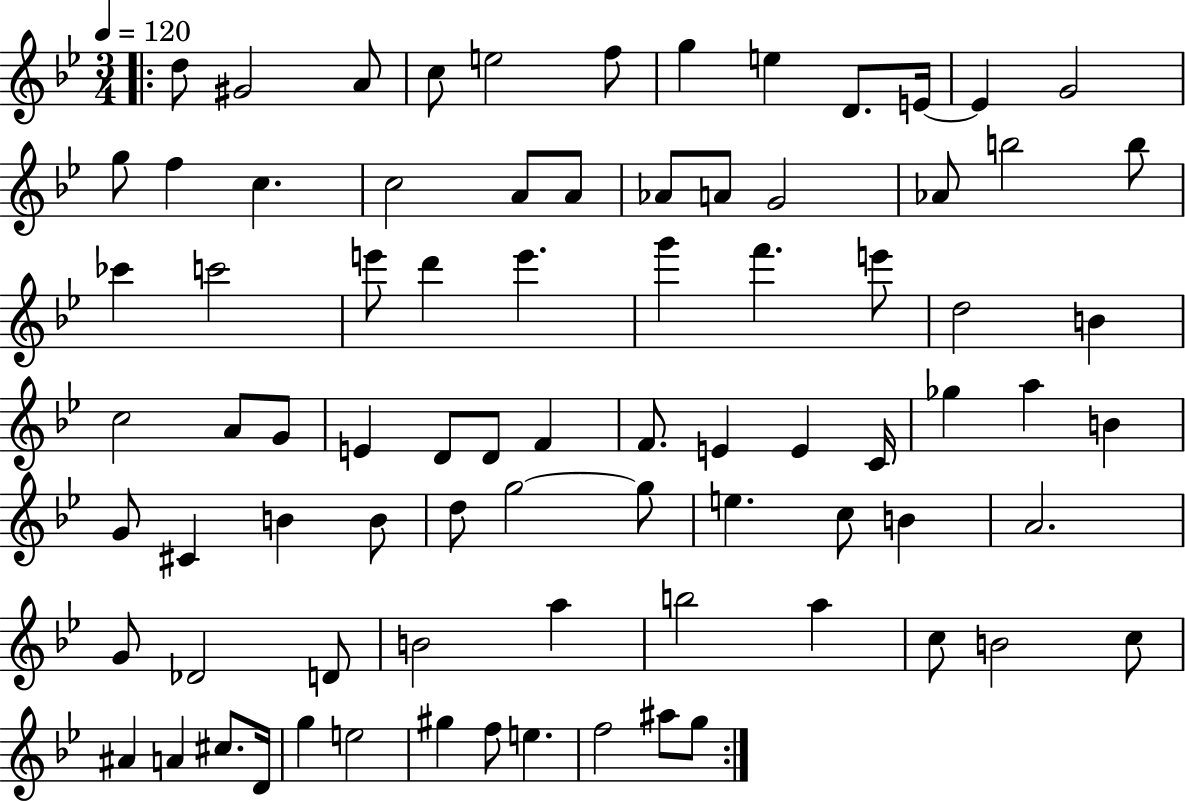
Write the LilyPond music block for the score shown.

{
  \clef treble
  \numericTimeSignature
  \time 3/4
  \key bes \major
  \tempo 4 = 120
  \repeat volta 2 { \bar ".|:" d''8 gis'2 a'8 | c''8 e''2 f''8 | g''4 e''4 d'8. e'16~ | e'4 g'2 | \break g''8 f''4 c''4. | c''2 a'8 a'8 | aes'8 a'8 g'2 | aes'8 b''2 b''8 | \break ces'''4 c'''2 | e'''8 d'''4 e'''4. | g'''4 f'''4. e'''8 | d''2 b'4 | \break c''2 a'8 g'8 | e'4 d'8 d'8 f'4 | f'8. e'4 e'4 c'16 | ges''4 a''4 b'4 | \break g'8 cis'4 b'4 b'8 | d''8 g''2~ g''8 | e''4. c''8 b'4 | a'2. | \break g'8 des'2 d'8 | b'2 a''4 | b''2 a''4 | c''8 b'2 c''8 | \break ais'4 a'4 cis''8. d'16 | g''4 e''2 | gis''4 f''8 e''4. | f''2 ais''8 g''8 | \break }
}